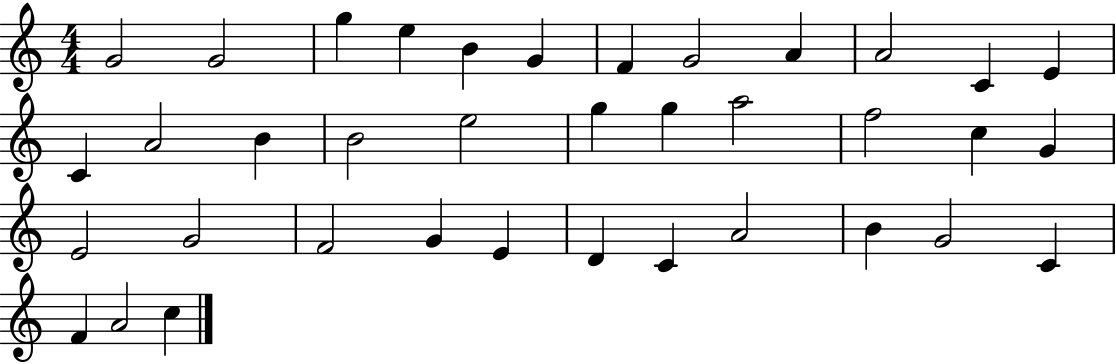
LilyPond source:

{
  \clef treble
  \numericTimeSignature
  \time 4/4
  \key c \major
  g'2 g'2 | g''4 e''4 b'4 g'4 | f'4 g'2 a'4 | a'2 c'4 e'4 | \break c'4 a'2 b'4 | b'2 e''2 | g''4 g''4 a''2 | f''2 c''4 g'4 | \break e'2 g'2 | f'2 g'4 e'4 | d'4 c'4 a'2 | b'4 g'2 c'4 | \break f'4 a'2 c''4 | \bar "|."
}